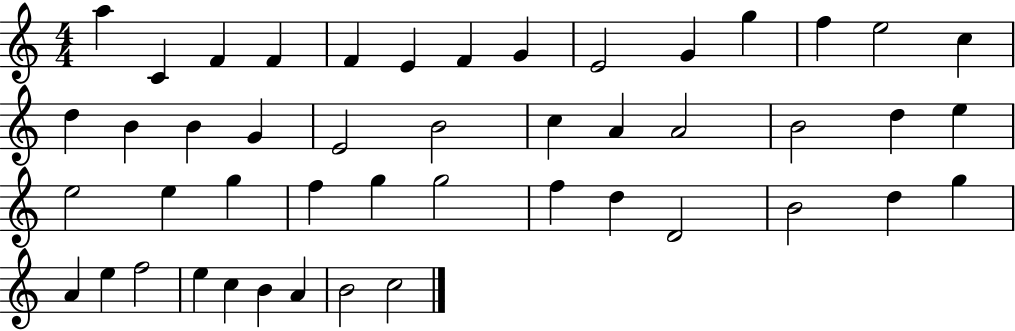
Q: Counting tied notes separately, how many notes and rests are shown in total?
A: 47